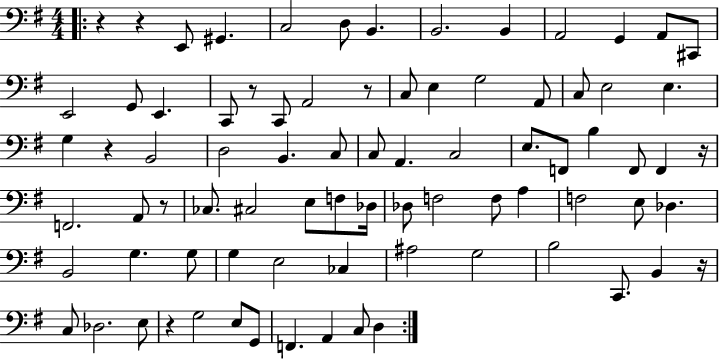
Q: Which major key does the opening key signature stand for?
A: G major